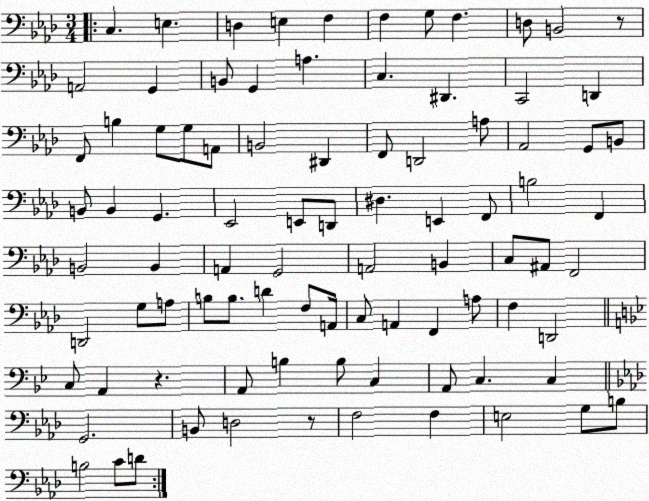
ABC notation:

X:1
T:
M:3/4
L:1/8
K:Ab clef=bass
|: C,3 =E,3 | =D,2 =E,2 F,2 | F,2 G, F,3 | =D, =B,,4 z |
=A,,4 G,,2 | =B,, G,,2 =A,3 | C,3 ^D,,3 | C,,4 =D,,2 |
F,, =B,2 G, G, =A,, | =B,,4 ^D,,2 | F,, =D,,4 =A, | A,,4 G,, =B,, |
=B,, =B,,2 G,,3 | E,,4 =E,, =D,, | ^D,3 =E,,2 F,, | =B,4 F,,2 |
=B,,4 =B,,2 | =A,,2 G,,4 | =A,,4 =B,,2 | C, ^A,, F,,4 |
=D,,4 G, =A, | =B, =B,3/2 =D2 F, =A,,/2 | C, =A,,2 F,,2 =A, | F,2 =D,,4 ||
K:Bb clef=bass
C, A,,2 z3 | A,, =B,2 =B, C,2 | A,, C,3 C,2 ||
K:Ab clef=bass
G,,6 | =B,, =D,4 z | F,4 F,2 | =E,4 G, =B, |
=B,4 C =D :|